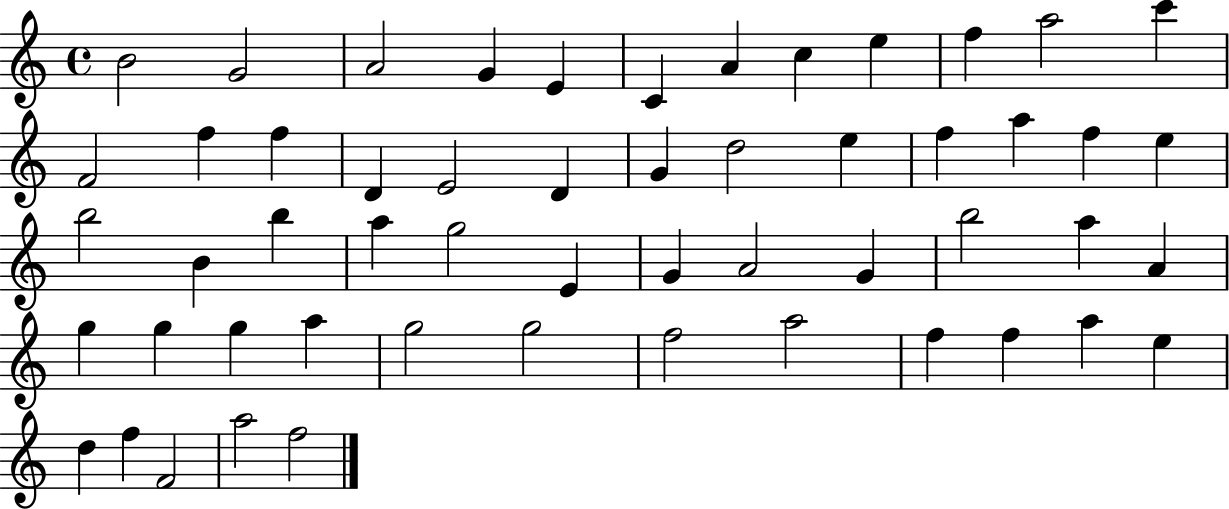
{
  \clef treble
  \time 4/4
  \defaultTimeSignature
  \key c \major
  b'2 g'2 | a'2 g'4 e'4 | c'4 a'4 c''4 e''4 | f''4 a''2 c'''4 | \break f'2 f''4 f''4 | d'4 e'2 d'4 | g'4 d''2 e''4 | f''4 a''4 f''4 e''4 | \break b''2 b'4 b''4 | a''4 g''2 e'4 | g'4 a'2 g'4 | b''2 a''4 a'4 | \break g''4 g''4 g''4 a''4 | g''2 g''2 | f''2 a''2 | f''4 f''4 a''4 e''4 | \break d''4 f''4 f'2 | a''2 f''2 | \bar "|."
}